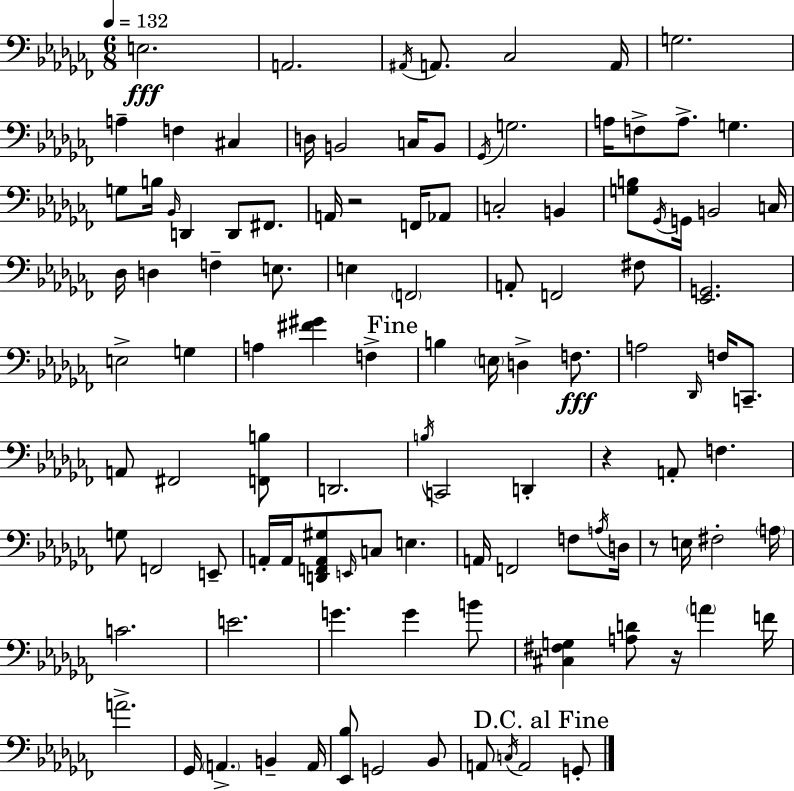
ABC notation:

X:1
T:
M:6/8
L:1/8
Q:1/4=132
K:Abm clef=bass
!fff!=E,6 | =A,,6 | {/^A,,/2} =A,,3/2 C,4 =A,,/2 | =G,6 |
!tenuto!=A,2 =F,2 ^C,2 | =D,/2 =B,,4 =C,/2 =B,, | {/G,,/2} =G,6 | =A,/2 !accent!=F, !accent!=A,3/2 =G,3 |
=G, =B,/2 {_B,,/2} =D,,2 =D,, ^F,,3/2 | =A,,/2 z4 =F,,/2 _A,, | .=C,4 =B,,2 | [=G,=B,] {/_G,,/2} =G,,/2 =B,,4 =C,/2 |
D,/2 =D,2 !tenuto!=F,2 =E,3/2 | =E,2 =F,,4 | .=A,, =F,,4 ^F, | [E,,=G,,]6 |
!accent!=E,4 =G,2 | =A,2 [^F^G]2 !accent!=F,2 "^Fine"| =B,2 =E,/2 !accent!=D,2 !fff!=F,3/2 | =A,4 {D,,/2} =F,/2 !tenuto!=C,,3/2 |
=A,, ^F,,4 [=F,,=B,] | =D,,6 | {/=B,/2} =C,,4 .=D,,2 | z2 .=A,, =F,3 |
=G, =F,,4 !tenuto!=E,, | .=A,,/2 =A,,/2 [=D,,=F,,=A,,^G,] {=E,,/2} =C, =E,3 | =A,,/2 =F,,4 =F, {/=A,/2} =D,/2 | z =E,/2 .^F,4 =A,/2 |
=C6 | =E6 | =G3 =G2 =B | [^C,^F,=G,]2 [=A,=D] z/2 =A2 =F/2 |
!accent!=A6 | G,,/2 !accent!=A,,3 !tenuto!=B,,2 =A,,/2 | [E,,B,] =G,,4 B,, | =A,, {/=C,/2} =A,,4 .=G,, "^D.C. al Fine"|]